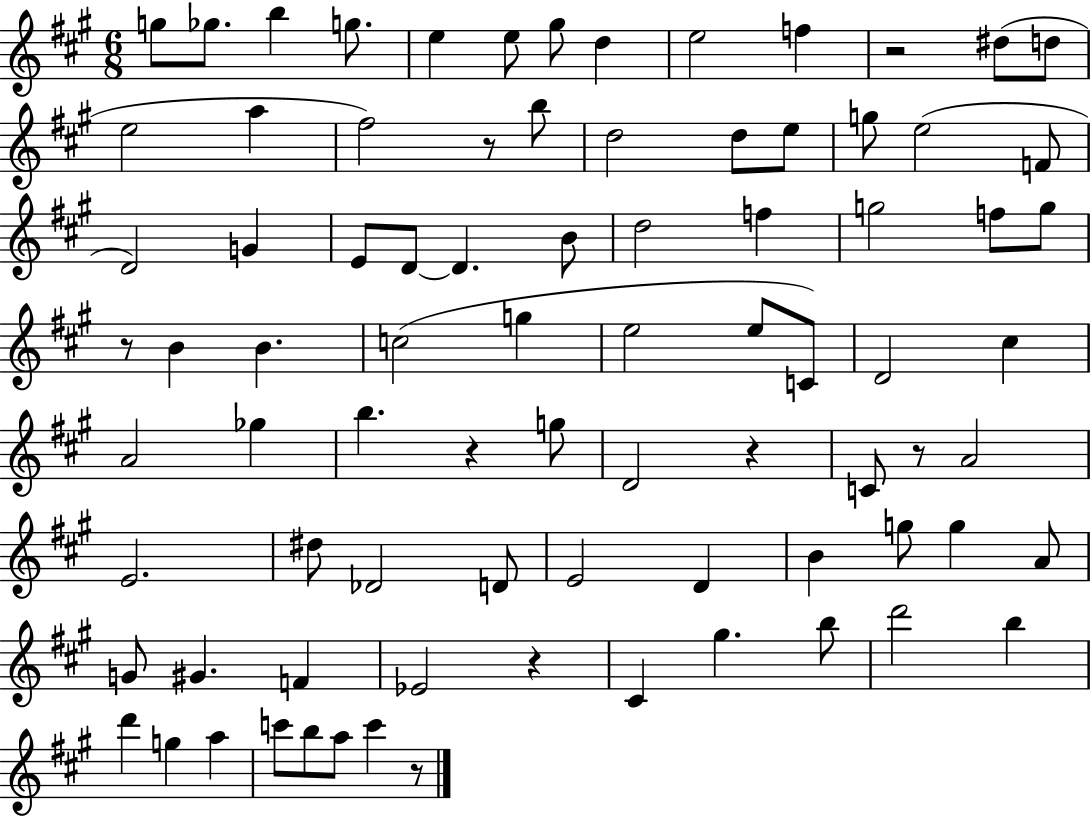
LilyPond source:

{
  \clef treble
  \numericTimeSignature
  \time 6/8
  \key a \major
  g''8 ges''8. b''4 g''8. | e''4 e''8 gis''8 d''4 | e''2 f''4 | r2 dis''8( d''8 | \break e''2 a''4 | fis''2) r8 b''8 | d''2 d''8 e''8 | g''8 e''2( f'8 | \break d'2) g'4 | e'8 d'8~ d'4. b'8 | d''2 f''4 | g''2 f''8 g''8 | \break r8 b'4 b'4. | c''2( g''4 | e''2 e''8 c'8) | d'2 cis''4 | \break a'2 ges''4 | b''4. r4 g''8 | d'2 r4 | c'8 r8 a'2 | \break e'2. | dis''8 des'2 d'8 | e'2 d'4 | b'4 g''8 g''4 a'8 | \break g'8 gis'4. f'4 | ees'2 r4 | cis'4 gis''4. b''8 | d'''2 b''4 | \break d'''4 g''4 a''4 | c'''8 b''8 a''8 c'''4 r8 | \bar "|."
}